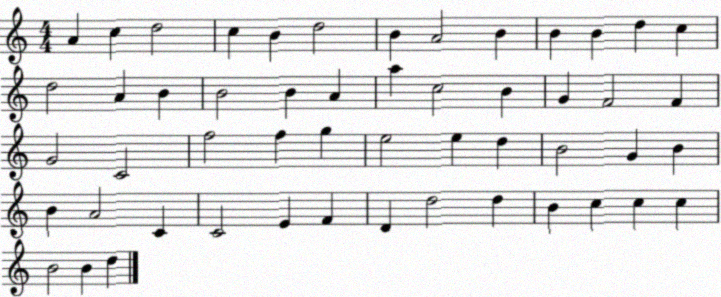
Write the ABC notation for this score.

X:1
T:
M:4/4
L:1/8
K:C
A2 c2 d4 | c2 B2 d4 | B2 A4 B2 | B2 B2 d2 c2 |
d4 A2 B2 | B4 B2 A2 | a2 c4 B2 | G2 F4 F2 |
G4 C4 | f4 f2 g2 | e4 e2 d2 | B4 G2 B2 |
B2 A4 C2 | C4 E2 F2 | D2 d4 d2 | B2 c2 c2 c2 |
B4 B2 d2 |]